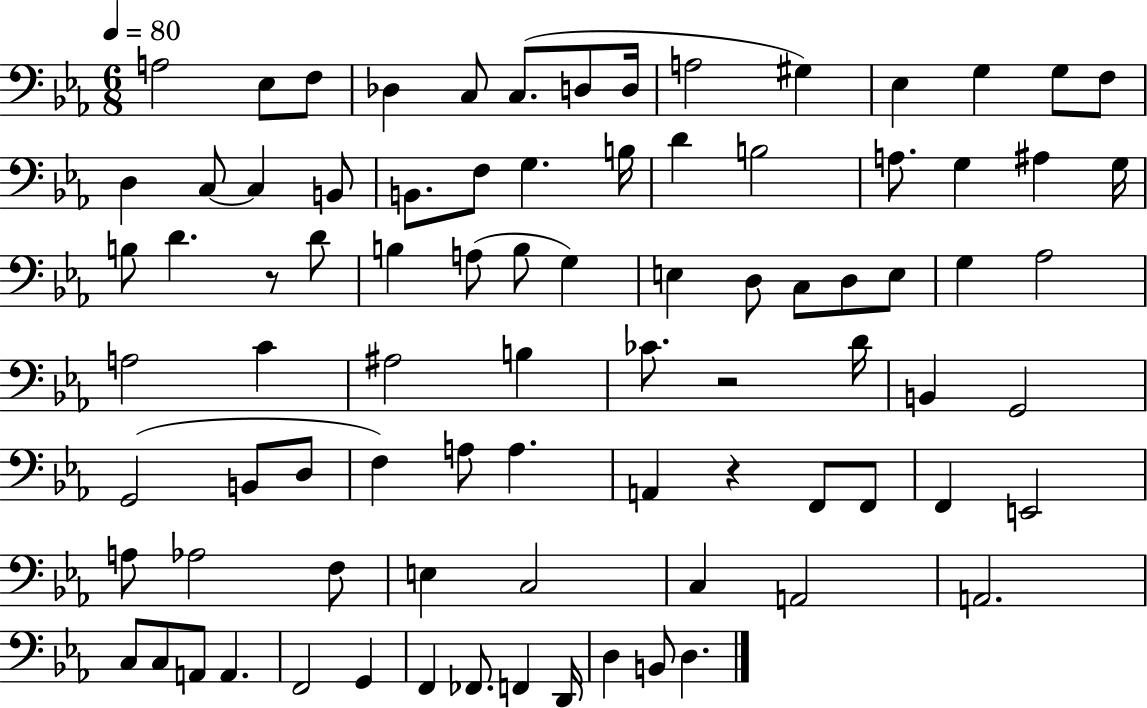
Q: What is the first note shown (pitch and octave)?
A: A3